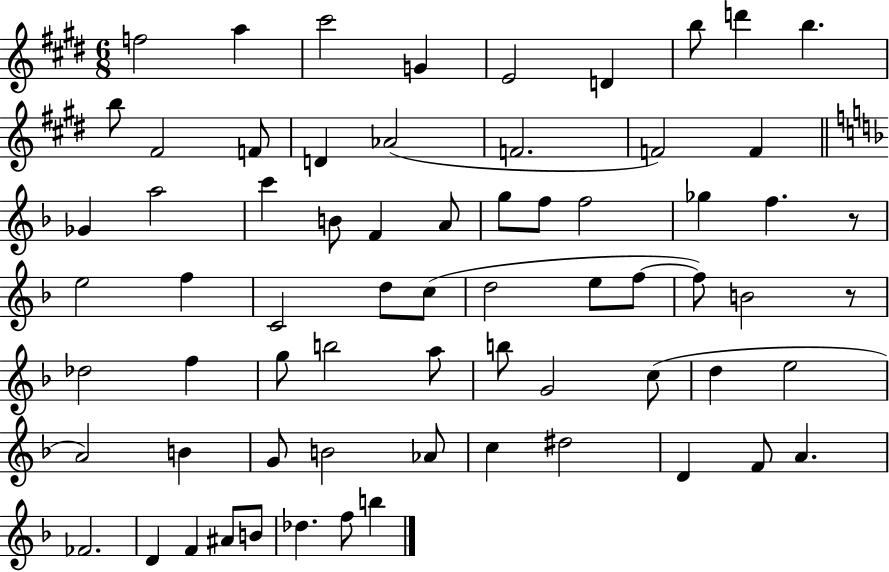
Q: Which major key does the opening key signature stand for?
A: E major